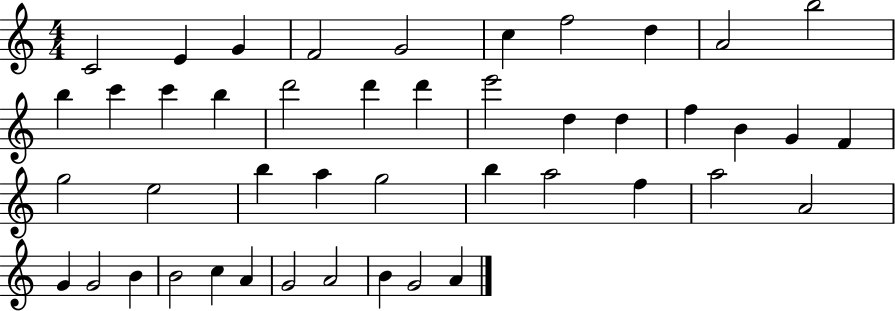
C4/h E4/q G4/q F4/h G4/h C5/q F5/h D5/q A4/h B5/h B5/q C6/q C6/q B5/q D6/h D6/q D6/q E6/h D5/q D5/q F5/q B4/q G4/q F4/q G5/h E5/h B5/q A5/q G5/h B5/q A5/h F5/q A5/h A4/h G4/q G4/h B4/q B4/h C5/q A4/q G4/h A4/h B4/q G4/h A4/q